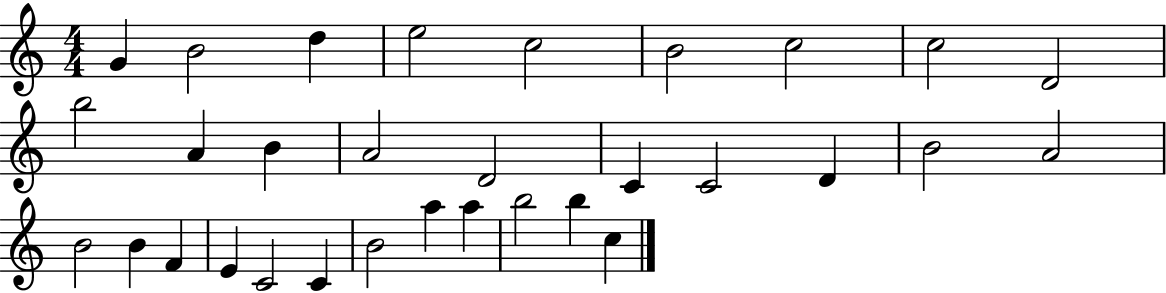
G4/q B4/h D5/q E5/h C5/h B4/h C5/h C5/h D4/h B5/h A4/q B4/q A4/h D4/h C4/q C4/h D4/q B4/h A4/h B4/h B4/q F4/q E4/q C4/h C4/q B4/h A5/q A5/q B5/h B5/q C5/q